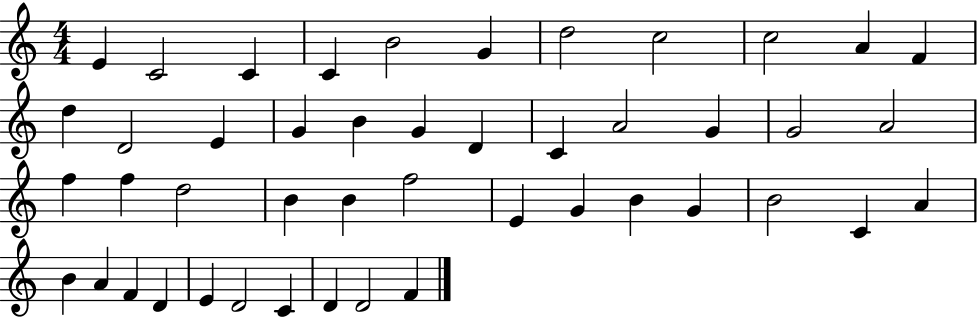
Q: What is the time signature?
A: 4/4